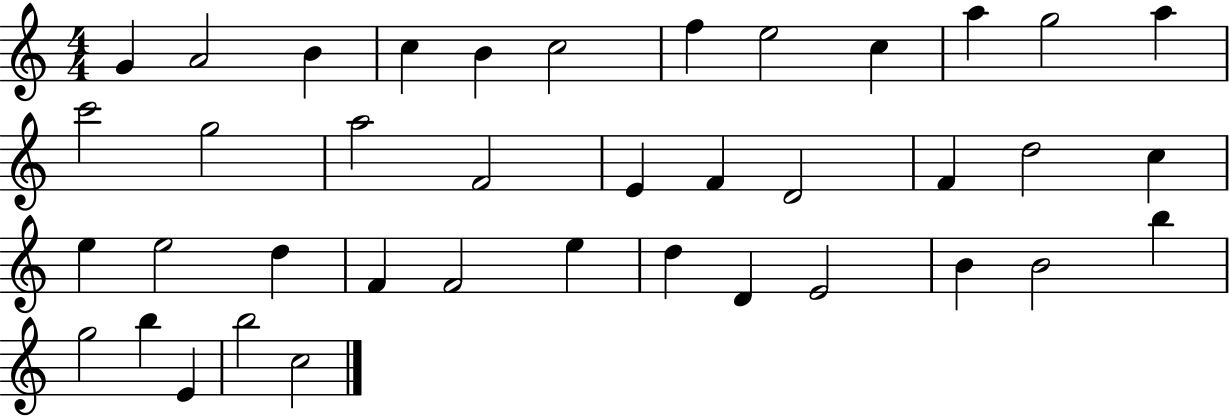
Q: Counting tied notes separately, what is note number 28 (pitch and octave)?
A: E5